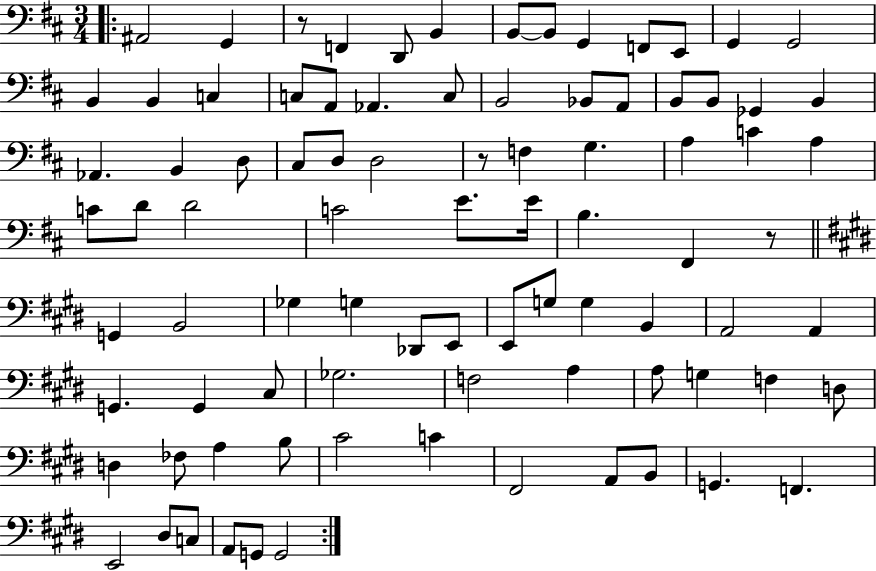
{
  \clef bass
  \numericTimeSignature
  \time 3/4
  \key d \major
  \repeat volta 2 { \bar ".|:" ais,2 g,4 | r8 f,4 d,8 b,4 | b,8~ b,8 g,4 f,8 e,8 | g,4 g,2 | \break b,4 b,4 c4 | c8 a,8 aes,4. c8 | b,2 bes,8 a,8 | b,8 b,8 ges,4 b,4 | \break aes,4. b,4 d8 | cis8 d8 d2 | r8 f4 g4. | a4 c'4 a4 | \break c'8 d'8 d'2 | c'2 e'8. e'16 | b4. fis,4 r8 | \bar "||" \break \key e \major g,4 b,2 | ges4 g4 des,8 e,8 | e,8 g8 g4 b,4 | a,2 a,4 | \break g,4. g,4 cis8 | ges2. | f2 a4 | a8 g4 f4 d8 | \break d4 fes8 a4 b8 | cis'2 c'4 | fis,2 a,8 b,8 | g,4. f,4. | \break e,2 dis8 c8 | a,8 g,8 g,2 | }
}